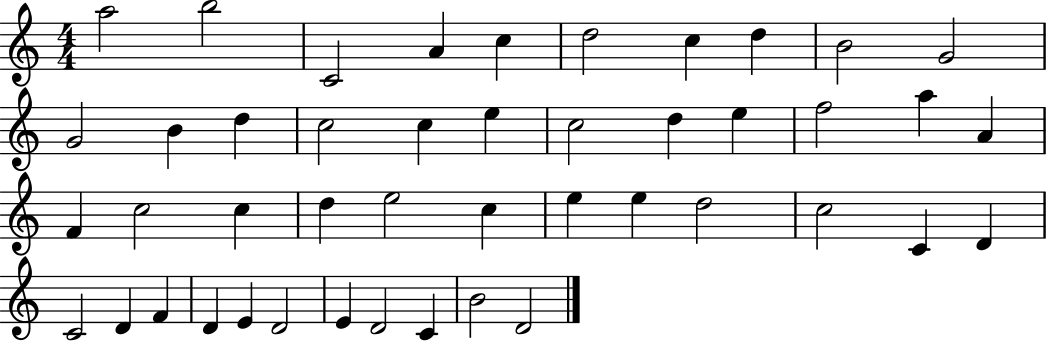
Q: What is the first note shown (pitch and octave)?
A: A5